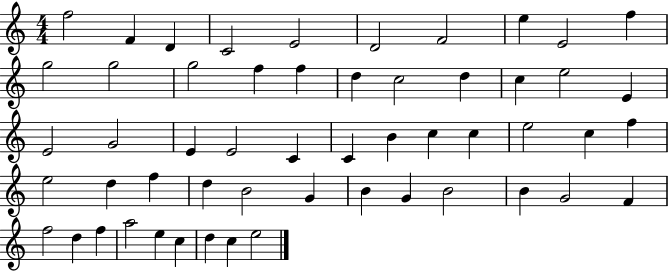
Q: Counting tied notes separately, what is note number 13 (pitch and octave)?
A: G5